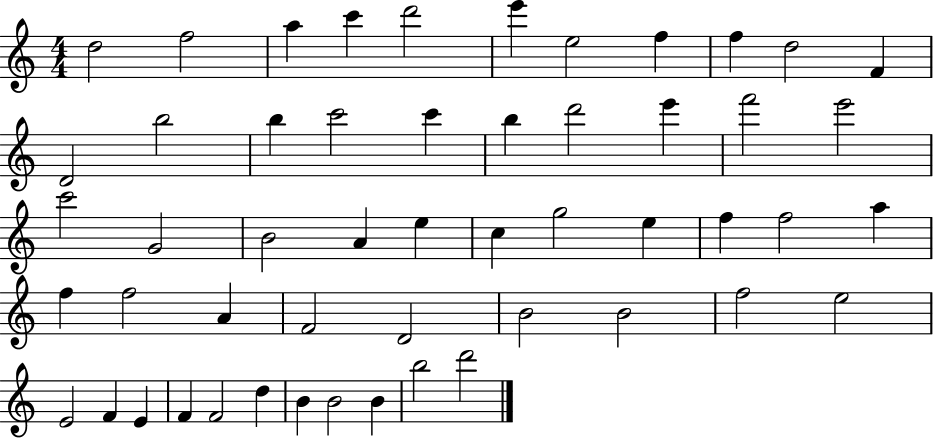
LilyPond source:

{
  \clef treble
  \numericTimeSignature
  \time 4/4
  \key c \major
  d''2 f''2 | a''4 c'''4 d'''2 | e'''4 e''2 f''4 | f''4 d''2 f'4 | \break d'2 b''2 | b''4 c'''2 c'''4 | b''4 d'''2 e'''4 | f'''2 e'''2 | \break c'''2 g'2 | b'2 a'4 e''4 | c''4 g''2 e''4 | f''4 f''2 a''4 | \break f''4 f''2 a'4 | f'2 d'2 | b'2 b'2 | f''2 e''2 | \break e'2 f'4 e'4 | f'4 f'2 d''4 | b'4 b'2 b'4 | b''2 d'''2 | \break \bar "|."
}